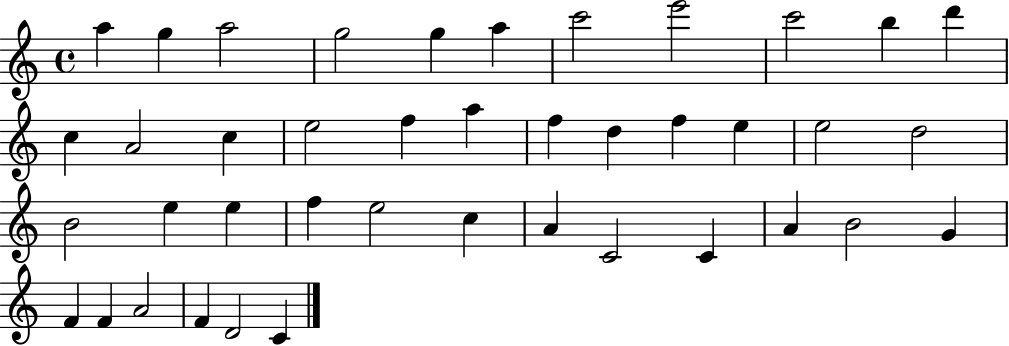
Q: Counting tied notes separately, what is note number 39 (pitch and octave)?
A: F4